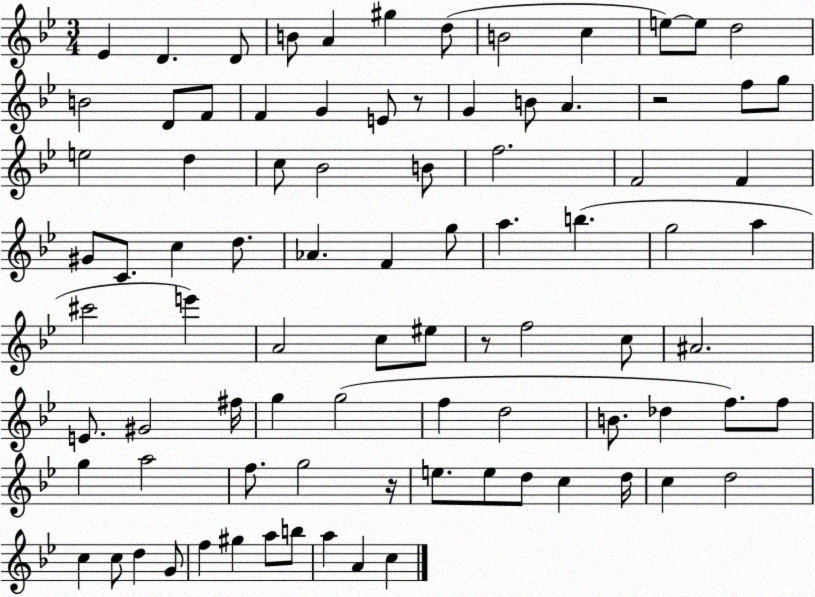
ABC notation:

X:1
T:
M:3/4
L:1/8
K:Bb
E2 D3 D | =B A2 ^g2 (d | =B4 c2 | =e-) =e d4 |
=B4 D F | F2 G2 =E z | G2 =B A3 | z4 f g |
=e4 d2 | c B4 =B | f6 | F4 F2 |
^G C3/2 c2 d3/2 | _A3 F2 g | a3 (=b3 | g4 a2 |
^c'4 =e'2) | A4 c ^e | z f4 c | ^A6 |
=E3/2 ^G4 ^f/2 | g2 (g4 | f2 d4 | =B3/2 _d2 f3/2) f |
g2 a4 | f3/2 g4 z/2 | =e3/2 =e d c2 d/2 | c2 d4 |
c2 c d2 G | f2 ^g2 a =b | a2 A2 c2 |]